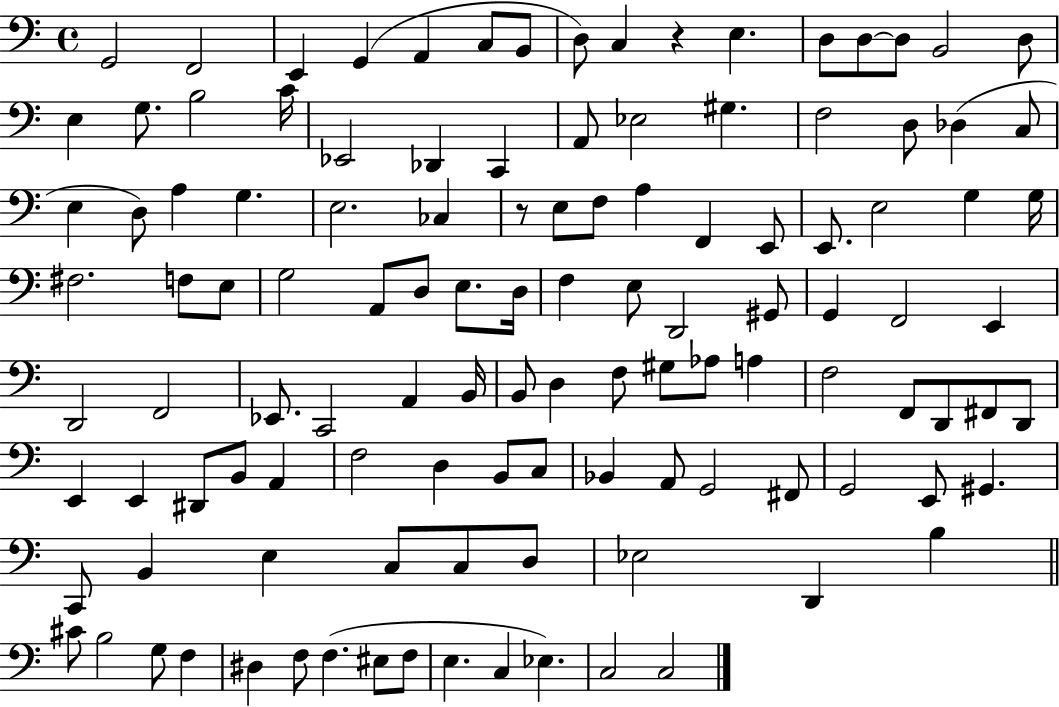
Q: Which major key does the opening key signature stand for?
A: C major